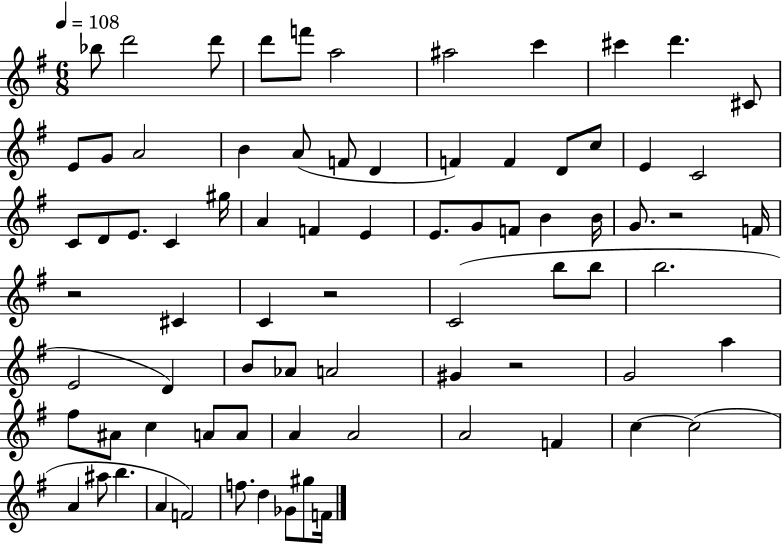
Bb5/e D6/h D6/e D6/e F6/e A5/h A#5/h C6/q C#6/q D6/q. C#4/e E4/e G4/e A4/h B4/q A4/e F4/e D4/q F4/q F4/q D4/e C5/e E4/q C4/h C4/e D4/e E4/e. C4/q G#5/s A4/q F4/q E4/q E4/e. G4/e F4/e B4/q B4/s G4/e. R/h F4/s R/h C#4/q C4/q R/h C4/h B5/e B5/e B5/h. E4/h D4/q B4/e Ab4/e A4/h G#4/q R/h G4/h A5/q F#5/e A#4/e C5/q A4/e A4/e A4/q A4/h A4/h F4/q C5/q C5/h A4/q A#5/e B5/q. A4/q F4/h F5/e. D5/q Gb4/e G#5/e F4/s